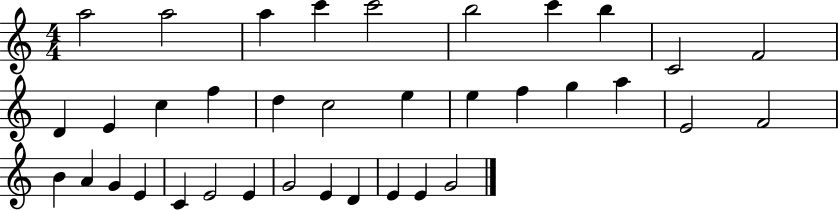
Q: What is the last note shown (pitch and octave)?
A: G4